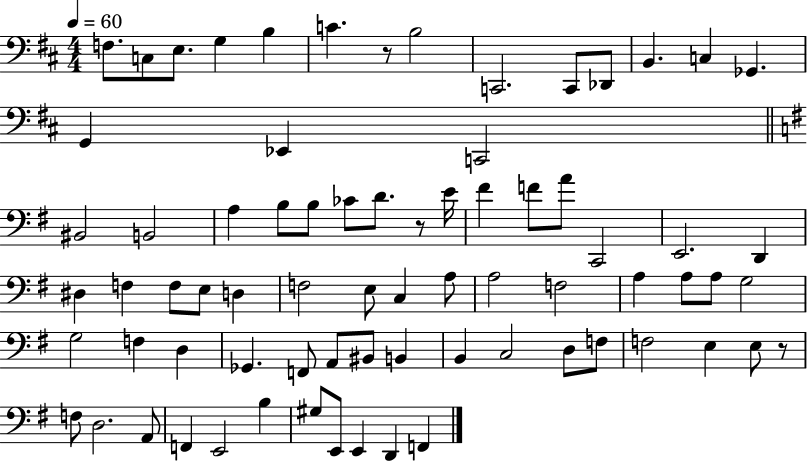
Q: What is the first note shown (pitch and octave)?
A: F3